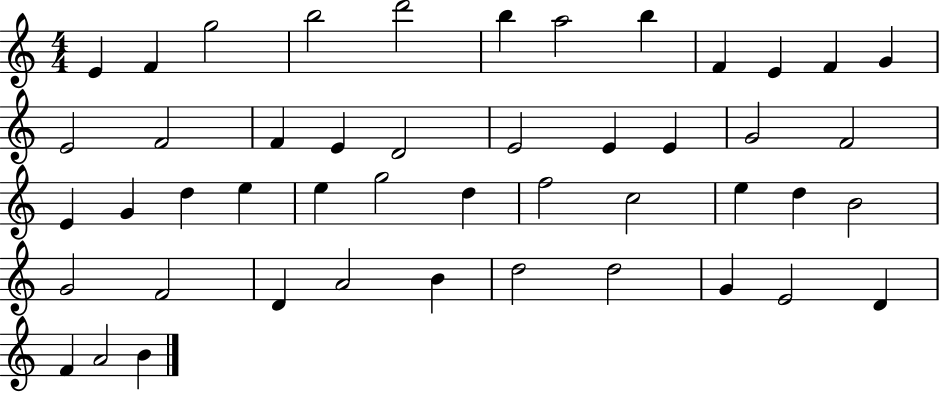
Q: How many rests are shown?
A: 0